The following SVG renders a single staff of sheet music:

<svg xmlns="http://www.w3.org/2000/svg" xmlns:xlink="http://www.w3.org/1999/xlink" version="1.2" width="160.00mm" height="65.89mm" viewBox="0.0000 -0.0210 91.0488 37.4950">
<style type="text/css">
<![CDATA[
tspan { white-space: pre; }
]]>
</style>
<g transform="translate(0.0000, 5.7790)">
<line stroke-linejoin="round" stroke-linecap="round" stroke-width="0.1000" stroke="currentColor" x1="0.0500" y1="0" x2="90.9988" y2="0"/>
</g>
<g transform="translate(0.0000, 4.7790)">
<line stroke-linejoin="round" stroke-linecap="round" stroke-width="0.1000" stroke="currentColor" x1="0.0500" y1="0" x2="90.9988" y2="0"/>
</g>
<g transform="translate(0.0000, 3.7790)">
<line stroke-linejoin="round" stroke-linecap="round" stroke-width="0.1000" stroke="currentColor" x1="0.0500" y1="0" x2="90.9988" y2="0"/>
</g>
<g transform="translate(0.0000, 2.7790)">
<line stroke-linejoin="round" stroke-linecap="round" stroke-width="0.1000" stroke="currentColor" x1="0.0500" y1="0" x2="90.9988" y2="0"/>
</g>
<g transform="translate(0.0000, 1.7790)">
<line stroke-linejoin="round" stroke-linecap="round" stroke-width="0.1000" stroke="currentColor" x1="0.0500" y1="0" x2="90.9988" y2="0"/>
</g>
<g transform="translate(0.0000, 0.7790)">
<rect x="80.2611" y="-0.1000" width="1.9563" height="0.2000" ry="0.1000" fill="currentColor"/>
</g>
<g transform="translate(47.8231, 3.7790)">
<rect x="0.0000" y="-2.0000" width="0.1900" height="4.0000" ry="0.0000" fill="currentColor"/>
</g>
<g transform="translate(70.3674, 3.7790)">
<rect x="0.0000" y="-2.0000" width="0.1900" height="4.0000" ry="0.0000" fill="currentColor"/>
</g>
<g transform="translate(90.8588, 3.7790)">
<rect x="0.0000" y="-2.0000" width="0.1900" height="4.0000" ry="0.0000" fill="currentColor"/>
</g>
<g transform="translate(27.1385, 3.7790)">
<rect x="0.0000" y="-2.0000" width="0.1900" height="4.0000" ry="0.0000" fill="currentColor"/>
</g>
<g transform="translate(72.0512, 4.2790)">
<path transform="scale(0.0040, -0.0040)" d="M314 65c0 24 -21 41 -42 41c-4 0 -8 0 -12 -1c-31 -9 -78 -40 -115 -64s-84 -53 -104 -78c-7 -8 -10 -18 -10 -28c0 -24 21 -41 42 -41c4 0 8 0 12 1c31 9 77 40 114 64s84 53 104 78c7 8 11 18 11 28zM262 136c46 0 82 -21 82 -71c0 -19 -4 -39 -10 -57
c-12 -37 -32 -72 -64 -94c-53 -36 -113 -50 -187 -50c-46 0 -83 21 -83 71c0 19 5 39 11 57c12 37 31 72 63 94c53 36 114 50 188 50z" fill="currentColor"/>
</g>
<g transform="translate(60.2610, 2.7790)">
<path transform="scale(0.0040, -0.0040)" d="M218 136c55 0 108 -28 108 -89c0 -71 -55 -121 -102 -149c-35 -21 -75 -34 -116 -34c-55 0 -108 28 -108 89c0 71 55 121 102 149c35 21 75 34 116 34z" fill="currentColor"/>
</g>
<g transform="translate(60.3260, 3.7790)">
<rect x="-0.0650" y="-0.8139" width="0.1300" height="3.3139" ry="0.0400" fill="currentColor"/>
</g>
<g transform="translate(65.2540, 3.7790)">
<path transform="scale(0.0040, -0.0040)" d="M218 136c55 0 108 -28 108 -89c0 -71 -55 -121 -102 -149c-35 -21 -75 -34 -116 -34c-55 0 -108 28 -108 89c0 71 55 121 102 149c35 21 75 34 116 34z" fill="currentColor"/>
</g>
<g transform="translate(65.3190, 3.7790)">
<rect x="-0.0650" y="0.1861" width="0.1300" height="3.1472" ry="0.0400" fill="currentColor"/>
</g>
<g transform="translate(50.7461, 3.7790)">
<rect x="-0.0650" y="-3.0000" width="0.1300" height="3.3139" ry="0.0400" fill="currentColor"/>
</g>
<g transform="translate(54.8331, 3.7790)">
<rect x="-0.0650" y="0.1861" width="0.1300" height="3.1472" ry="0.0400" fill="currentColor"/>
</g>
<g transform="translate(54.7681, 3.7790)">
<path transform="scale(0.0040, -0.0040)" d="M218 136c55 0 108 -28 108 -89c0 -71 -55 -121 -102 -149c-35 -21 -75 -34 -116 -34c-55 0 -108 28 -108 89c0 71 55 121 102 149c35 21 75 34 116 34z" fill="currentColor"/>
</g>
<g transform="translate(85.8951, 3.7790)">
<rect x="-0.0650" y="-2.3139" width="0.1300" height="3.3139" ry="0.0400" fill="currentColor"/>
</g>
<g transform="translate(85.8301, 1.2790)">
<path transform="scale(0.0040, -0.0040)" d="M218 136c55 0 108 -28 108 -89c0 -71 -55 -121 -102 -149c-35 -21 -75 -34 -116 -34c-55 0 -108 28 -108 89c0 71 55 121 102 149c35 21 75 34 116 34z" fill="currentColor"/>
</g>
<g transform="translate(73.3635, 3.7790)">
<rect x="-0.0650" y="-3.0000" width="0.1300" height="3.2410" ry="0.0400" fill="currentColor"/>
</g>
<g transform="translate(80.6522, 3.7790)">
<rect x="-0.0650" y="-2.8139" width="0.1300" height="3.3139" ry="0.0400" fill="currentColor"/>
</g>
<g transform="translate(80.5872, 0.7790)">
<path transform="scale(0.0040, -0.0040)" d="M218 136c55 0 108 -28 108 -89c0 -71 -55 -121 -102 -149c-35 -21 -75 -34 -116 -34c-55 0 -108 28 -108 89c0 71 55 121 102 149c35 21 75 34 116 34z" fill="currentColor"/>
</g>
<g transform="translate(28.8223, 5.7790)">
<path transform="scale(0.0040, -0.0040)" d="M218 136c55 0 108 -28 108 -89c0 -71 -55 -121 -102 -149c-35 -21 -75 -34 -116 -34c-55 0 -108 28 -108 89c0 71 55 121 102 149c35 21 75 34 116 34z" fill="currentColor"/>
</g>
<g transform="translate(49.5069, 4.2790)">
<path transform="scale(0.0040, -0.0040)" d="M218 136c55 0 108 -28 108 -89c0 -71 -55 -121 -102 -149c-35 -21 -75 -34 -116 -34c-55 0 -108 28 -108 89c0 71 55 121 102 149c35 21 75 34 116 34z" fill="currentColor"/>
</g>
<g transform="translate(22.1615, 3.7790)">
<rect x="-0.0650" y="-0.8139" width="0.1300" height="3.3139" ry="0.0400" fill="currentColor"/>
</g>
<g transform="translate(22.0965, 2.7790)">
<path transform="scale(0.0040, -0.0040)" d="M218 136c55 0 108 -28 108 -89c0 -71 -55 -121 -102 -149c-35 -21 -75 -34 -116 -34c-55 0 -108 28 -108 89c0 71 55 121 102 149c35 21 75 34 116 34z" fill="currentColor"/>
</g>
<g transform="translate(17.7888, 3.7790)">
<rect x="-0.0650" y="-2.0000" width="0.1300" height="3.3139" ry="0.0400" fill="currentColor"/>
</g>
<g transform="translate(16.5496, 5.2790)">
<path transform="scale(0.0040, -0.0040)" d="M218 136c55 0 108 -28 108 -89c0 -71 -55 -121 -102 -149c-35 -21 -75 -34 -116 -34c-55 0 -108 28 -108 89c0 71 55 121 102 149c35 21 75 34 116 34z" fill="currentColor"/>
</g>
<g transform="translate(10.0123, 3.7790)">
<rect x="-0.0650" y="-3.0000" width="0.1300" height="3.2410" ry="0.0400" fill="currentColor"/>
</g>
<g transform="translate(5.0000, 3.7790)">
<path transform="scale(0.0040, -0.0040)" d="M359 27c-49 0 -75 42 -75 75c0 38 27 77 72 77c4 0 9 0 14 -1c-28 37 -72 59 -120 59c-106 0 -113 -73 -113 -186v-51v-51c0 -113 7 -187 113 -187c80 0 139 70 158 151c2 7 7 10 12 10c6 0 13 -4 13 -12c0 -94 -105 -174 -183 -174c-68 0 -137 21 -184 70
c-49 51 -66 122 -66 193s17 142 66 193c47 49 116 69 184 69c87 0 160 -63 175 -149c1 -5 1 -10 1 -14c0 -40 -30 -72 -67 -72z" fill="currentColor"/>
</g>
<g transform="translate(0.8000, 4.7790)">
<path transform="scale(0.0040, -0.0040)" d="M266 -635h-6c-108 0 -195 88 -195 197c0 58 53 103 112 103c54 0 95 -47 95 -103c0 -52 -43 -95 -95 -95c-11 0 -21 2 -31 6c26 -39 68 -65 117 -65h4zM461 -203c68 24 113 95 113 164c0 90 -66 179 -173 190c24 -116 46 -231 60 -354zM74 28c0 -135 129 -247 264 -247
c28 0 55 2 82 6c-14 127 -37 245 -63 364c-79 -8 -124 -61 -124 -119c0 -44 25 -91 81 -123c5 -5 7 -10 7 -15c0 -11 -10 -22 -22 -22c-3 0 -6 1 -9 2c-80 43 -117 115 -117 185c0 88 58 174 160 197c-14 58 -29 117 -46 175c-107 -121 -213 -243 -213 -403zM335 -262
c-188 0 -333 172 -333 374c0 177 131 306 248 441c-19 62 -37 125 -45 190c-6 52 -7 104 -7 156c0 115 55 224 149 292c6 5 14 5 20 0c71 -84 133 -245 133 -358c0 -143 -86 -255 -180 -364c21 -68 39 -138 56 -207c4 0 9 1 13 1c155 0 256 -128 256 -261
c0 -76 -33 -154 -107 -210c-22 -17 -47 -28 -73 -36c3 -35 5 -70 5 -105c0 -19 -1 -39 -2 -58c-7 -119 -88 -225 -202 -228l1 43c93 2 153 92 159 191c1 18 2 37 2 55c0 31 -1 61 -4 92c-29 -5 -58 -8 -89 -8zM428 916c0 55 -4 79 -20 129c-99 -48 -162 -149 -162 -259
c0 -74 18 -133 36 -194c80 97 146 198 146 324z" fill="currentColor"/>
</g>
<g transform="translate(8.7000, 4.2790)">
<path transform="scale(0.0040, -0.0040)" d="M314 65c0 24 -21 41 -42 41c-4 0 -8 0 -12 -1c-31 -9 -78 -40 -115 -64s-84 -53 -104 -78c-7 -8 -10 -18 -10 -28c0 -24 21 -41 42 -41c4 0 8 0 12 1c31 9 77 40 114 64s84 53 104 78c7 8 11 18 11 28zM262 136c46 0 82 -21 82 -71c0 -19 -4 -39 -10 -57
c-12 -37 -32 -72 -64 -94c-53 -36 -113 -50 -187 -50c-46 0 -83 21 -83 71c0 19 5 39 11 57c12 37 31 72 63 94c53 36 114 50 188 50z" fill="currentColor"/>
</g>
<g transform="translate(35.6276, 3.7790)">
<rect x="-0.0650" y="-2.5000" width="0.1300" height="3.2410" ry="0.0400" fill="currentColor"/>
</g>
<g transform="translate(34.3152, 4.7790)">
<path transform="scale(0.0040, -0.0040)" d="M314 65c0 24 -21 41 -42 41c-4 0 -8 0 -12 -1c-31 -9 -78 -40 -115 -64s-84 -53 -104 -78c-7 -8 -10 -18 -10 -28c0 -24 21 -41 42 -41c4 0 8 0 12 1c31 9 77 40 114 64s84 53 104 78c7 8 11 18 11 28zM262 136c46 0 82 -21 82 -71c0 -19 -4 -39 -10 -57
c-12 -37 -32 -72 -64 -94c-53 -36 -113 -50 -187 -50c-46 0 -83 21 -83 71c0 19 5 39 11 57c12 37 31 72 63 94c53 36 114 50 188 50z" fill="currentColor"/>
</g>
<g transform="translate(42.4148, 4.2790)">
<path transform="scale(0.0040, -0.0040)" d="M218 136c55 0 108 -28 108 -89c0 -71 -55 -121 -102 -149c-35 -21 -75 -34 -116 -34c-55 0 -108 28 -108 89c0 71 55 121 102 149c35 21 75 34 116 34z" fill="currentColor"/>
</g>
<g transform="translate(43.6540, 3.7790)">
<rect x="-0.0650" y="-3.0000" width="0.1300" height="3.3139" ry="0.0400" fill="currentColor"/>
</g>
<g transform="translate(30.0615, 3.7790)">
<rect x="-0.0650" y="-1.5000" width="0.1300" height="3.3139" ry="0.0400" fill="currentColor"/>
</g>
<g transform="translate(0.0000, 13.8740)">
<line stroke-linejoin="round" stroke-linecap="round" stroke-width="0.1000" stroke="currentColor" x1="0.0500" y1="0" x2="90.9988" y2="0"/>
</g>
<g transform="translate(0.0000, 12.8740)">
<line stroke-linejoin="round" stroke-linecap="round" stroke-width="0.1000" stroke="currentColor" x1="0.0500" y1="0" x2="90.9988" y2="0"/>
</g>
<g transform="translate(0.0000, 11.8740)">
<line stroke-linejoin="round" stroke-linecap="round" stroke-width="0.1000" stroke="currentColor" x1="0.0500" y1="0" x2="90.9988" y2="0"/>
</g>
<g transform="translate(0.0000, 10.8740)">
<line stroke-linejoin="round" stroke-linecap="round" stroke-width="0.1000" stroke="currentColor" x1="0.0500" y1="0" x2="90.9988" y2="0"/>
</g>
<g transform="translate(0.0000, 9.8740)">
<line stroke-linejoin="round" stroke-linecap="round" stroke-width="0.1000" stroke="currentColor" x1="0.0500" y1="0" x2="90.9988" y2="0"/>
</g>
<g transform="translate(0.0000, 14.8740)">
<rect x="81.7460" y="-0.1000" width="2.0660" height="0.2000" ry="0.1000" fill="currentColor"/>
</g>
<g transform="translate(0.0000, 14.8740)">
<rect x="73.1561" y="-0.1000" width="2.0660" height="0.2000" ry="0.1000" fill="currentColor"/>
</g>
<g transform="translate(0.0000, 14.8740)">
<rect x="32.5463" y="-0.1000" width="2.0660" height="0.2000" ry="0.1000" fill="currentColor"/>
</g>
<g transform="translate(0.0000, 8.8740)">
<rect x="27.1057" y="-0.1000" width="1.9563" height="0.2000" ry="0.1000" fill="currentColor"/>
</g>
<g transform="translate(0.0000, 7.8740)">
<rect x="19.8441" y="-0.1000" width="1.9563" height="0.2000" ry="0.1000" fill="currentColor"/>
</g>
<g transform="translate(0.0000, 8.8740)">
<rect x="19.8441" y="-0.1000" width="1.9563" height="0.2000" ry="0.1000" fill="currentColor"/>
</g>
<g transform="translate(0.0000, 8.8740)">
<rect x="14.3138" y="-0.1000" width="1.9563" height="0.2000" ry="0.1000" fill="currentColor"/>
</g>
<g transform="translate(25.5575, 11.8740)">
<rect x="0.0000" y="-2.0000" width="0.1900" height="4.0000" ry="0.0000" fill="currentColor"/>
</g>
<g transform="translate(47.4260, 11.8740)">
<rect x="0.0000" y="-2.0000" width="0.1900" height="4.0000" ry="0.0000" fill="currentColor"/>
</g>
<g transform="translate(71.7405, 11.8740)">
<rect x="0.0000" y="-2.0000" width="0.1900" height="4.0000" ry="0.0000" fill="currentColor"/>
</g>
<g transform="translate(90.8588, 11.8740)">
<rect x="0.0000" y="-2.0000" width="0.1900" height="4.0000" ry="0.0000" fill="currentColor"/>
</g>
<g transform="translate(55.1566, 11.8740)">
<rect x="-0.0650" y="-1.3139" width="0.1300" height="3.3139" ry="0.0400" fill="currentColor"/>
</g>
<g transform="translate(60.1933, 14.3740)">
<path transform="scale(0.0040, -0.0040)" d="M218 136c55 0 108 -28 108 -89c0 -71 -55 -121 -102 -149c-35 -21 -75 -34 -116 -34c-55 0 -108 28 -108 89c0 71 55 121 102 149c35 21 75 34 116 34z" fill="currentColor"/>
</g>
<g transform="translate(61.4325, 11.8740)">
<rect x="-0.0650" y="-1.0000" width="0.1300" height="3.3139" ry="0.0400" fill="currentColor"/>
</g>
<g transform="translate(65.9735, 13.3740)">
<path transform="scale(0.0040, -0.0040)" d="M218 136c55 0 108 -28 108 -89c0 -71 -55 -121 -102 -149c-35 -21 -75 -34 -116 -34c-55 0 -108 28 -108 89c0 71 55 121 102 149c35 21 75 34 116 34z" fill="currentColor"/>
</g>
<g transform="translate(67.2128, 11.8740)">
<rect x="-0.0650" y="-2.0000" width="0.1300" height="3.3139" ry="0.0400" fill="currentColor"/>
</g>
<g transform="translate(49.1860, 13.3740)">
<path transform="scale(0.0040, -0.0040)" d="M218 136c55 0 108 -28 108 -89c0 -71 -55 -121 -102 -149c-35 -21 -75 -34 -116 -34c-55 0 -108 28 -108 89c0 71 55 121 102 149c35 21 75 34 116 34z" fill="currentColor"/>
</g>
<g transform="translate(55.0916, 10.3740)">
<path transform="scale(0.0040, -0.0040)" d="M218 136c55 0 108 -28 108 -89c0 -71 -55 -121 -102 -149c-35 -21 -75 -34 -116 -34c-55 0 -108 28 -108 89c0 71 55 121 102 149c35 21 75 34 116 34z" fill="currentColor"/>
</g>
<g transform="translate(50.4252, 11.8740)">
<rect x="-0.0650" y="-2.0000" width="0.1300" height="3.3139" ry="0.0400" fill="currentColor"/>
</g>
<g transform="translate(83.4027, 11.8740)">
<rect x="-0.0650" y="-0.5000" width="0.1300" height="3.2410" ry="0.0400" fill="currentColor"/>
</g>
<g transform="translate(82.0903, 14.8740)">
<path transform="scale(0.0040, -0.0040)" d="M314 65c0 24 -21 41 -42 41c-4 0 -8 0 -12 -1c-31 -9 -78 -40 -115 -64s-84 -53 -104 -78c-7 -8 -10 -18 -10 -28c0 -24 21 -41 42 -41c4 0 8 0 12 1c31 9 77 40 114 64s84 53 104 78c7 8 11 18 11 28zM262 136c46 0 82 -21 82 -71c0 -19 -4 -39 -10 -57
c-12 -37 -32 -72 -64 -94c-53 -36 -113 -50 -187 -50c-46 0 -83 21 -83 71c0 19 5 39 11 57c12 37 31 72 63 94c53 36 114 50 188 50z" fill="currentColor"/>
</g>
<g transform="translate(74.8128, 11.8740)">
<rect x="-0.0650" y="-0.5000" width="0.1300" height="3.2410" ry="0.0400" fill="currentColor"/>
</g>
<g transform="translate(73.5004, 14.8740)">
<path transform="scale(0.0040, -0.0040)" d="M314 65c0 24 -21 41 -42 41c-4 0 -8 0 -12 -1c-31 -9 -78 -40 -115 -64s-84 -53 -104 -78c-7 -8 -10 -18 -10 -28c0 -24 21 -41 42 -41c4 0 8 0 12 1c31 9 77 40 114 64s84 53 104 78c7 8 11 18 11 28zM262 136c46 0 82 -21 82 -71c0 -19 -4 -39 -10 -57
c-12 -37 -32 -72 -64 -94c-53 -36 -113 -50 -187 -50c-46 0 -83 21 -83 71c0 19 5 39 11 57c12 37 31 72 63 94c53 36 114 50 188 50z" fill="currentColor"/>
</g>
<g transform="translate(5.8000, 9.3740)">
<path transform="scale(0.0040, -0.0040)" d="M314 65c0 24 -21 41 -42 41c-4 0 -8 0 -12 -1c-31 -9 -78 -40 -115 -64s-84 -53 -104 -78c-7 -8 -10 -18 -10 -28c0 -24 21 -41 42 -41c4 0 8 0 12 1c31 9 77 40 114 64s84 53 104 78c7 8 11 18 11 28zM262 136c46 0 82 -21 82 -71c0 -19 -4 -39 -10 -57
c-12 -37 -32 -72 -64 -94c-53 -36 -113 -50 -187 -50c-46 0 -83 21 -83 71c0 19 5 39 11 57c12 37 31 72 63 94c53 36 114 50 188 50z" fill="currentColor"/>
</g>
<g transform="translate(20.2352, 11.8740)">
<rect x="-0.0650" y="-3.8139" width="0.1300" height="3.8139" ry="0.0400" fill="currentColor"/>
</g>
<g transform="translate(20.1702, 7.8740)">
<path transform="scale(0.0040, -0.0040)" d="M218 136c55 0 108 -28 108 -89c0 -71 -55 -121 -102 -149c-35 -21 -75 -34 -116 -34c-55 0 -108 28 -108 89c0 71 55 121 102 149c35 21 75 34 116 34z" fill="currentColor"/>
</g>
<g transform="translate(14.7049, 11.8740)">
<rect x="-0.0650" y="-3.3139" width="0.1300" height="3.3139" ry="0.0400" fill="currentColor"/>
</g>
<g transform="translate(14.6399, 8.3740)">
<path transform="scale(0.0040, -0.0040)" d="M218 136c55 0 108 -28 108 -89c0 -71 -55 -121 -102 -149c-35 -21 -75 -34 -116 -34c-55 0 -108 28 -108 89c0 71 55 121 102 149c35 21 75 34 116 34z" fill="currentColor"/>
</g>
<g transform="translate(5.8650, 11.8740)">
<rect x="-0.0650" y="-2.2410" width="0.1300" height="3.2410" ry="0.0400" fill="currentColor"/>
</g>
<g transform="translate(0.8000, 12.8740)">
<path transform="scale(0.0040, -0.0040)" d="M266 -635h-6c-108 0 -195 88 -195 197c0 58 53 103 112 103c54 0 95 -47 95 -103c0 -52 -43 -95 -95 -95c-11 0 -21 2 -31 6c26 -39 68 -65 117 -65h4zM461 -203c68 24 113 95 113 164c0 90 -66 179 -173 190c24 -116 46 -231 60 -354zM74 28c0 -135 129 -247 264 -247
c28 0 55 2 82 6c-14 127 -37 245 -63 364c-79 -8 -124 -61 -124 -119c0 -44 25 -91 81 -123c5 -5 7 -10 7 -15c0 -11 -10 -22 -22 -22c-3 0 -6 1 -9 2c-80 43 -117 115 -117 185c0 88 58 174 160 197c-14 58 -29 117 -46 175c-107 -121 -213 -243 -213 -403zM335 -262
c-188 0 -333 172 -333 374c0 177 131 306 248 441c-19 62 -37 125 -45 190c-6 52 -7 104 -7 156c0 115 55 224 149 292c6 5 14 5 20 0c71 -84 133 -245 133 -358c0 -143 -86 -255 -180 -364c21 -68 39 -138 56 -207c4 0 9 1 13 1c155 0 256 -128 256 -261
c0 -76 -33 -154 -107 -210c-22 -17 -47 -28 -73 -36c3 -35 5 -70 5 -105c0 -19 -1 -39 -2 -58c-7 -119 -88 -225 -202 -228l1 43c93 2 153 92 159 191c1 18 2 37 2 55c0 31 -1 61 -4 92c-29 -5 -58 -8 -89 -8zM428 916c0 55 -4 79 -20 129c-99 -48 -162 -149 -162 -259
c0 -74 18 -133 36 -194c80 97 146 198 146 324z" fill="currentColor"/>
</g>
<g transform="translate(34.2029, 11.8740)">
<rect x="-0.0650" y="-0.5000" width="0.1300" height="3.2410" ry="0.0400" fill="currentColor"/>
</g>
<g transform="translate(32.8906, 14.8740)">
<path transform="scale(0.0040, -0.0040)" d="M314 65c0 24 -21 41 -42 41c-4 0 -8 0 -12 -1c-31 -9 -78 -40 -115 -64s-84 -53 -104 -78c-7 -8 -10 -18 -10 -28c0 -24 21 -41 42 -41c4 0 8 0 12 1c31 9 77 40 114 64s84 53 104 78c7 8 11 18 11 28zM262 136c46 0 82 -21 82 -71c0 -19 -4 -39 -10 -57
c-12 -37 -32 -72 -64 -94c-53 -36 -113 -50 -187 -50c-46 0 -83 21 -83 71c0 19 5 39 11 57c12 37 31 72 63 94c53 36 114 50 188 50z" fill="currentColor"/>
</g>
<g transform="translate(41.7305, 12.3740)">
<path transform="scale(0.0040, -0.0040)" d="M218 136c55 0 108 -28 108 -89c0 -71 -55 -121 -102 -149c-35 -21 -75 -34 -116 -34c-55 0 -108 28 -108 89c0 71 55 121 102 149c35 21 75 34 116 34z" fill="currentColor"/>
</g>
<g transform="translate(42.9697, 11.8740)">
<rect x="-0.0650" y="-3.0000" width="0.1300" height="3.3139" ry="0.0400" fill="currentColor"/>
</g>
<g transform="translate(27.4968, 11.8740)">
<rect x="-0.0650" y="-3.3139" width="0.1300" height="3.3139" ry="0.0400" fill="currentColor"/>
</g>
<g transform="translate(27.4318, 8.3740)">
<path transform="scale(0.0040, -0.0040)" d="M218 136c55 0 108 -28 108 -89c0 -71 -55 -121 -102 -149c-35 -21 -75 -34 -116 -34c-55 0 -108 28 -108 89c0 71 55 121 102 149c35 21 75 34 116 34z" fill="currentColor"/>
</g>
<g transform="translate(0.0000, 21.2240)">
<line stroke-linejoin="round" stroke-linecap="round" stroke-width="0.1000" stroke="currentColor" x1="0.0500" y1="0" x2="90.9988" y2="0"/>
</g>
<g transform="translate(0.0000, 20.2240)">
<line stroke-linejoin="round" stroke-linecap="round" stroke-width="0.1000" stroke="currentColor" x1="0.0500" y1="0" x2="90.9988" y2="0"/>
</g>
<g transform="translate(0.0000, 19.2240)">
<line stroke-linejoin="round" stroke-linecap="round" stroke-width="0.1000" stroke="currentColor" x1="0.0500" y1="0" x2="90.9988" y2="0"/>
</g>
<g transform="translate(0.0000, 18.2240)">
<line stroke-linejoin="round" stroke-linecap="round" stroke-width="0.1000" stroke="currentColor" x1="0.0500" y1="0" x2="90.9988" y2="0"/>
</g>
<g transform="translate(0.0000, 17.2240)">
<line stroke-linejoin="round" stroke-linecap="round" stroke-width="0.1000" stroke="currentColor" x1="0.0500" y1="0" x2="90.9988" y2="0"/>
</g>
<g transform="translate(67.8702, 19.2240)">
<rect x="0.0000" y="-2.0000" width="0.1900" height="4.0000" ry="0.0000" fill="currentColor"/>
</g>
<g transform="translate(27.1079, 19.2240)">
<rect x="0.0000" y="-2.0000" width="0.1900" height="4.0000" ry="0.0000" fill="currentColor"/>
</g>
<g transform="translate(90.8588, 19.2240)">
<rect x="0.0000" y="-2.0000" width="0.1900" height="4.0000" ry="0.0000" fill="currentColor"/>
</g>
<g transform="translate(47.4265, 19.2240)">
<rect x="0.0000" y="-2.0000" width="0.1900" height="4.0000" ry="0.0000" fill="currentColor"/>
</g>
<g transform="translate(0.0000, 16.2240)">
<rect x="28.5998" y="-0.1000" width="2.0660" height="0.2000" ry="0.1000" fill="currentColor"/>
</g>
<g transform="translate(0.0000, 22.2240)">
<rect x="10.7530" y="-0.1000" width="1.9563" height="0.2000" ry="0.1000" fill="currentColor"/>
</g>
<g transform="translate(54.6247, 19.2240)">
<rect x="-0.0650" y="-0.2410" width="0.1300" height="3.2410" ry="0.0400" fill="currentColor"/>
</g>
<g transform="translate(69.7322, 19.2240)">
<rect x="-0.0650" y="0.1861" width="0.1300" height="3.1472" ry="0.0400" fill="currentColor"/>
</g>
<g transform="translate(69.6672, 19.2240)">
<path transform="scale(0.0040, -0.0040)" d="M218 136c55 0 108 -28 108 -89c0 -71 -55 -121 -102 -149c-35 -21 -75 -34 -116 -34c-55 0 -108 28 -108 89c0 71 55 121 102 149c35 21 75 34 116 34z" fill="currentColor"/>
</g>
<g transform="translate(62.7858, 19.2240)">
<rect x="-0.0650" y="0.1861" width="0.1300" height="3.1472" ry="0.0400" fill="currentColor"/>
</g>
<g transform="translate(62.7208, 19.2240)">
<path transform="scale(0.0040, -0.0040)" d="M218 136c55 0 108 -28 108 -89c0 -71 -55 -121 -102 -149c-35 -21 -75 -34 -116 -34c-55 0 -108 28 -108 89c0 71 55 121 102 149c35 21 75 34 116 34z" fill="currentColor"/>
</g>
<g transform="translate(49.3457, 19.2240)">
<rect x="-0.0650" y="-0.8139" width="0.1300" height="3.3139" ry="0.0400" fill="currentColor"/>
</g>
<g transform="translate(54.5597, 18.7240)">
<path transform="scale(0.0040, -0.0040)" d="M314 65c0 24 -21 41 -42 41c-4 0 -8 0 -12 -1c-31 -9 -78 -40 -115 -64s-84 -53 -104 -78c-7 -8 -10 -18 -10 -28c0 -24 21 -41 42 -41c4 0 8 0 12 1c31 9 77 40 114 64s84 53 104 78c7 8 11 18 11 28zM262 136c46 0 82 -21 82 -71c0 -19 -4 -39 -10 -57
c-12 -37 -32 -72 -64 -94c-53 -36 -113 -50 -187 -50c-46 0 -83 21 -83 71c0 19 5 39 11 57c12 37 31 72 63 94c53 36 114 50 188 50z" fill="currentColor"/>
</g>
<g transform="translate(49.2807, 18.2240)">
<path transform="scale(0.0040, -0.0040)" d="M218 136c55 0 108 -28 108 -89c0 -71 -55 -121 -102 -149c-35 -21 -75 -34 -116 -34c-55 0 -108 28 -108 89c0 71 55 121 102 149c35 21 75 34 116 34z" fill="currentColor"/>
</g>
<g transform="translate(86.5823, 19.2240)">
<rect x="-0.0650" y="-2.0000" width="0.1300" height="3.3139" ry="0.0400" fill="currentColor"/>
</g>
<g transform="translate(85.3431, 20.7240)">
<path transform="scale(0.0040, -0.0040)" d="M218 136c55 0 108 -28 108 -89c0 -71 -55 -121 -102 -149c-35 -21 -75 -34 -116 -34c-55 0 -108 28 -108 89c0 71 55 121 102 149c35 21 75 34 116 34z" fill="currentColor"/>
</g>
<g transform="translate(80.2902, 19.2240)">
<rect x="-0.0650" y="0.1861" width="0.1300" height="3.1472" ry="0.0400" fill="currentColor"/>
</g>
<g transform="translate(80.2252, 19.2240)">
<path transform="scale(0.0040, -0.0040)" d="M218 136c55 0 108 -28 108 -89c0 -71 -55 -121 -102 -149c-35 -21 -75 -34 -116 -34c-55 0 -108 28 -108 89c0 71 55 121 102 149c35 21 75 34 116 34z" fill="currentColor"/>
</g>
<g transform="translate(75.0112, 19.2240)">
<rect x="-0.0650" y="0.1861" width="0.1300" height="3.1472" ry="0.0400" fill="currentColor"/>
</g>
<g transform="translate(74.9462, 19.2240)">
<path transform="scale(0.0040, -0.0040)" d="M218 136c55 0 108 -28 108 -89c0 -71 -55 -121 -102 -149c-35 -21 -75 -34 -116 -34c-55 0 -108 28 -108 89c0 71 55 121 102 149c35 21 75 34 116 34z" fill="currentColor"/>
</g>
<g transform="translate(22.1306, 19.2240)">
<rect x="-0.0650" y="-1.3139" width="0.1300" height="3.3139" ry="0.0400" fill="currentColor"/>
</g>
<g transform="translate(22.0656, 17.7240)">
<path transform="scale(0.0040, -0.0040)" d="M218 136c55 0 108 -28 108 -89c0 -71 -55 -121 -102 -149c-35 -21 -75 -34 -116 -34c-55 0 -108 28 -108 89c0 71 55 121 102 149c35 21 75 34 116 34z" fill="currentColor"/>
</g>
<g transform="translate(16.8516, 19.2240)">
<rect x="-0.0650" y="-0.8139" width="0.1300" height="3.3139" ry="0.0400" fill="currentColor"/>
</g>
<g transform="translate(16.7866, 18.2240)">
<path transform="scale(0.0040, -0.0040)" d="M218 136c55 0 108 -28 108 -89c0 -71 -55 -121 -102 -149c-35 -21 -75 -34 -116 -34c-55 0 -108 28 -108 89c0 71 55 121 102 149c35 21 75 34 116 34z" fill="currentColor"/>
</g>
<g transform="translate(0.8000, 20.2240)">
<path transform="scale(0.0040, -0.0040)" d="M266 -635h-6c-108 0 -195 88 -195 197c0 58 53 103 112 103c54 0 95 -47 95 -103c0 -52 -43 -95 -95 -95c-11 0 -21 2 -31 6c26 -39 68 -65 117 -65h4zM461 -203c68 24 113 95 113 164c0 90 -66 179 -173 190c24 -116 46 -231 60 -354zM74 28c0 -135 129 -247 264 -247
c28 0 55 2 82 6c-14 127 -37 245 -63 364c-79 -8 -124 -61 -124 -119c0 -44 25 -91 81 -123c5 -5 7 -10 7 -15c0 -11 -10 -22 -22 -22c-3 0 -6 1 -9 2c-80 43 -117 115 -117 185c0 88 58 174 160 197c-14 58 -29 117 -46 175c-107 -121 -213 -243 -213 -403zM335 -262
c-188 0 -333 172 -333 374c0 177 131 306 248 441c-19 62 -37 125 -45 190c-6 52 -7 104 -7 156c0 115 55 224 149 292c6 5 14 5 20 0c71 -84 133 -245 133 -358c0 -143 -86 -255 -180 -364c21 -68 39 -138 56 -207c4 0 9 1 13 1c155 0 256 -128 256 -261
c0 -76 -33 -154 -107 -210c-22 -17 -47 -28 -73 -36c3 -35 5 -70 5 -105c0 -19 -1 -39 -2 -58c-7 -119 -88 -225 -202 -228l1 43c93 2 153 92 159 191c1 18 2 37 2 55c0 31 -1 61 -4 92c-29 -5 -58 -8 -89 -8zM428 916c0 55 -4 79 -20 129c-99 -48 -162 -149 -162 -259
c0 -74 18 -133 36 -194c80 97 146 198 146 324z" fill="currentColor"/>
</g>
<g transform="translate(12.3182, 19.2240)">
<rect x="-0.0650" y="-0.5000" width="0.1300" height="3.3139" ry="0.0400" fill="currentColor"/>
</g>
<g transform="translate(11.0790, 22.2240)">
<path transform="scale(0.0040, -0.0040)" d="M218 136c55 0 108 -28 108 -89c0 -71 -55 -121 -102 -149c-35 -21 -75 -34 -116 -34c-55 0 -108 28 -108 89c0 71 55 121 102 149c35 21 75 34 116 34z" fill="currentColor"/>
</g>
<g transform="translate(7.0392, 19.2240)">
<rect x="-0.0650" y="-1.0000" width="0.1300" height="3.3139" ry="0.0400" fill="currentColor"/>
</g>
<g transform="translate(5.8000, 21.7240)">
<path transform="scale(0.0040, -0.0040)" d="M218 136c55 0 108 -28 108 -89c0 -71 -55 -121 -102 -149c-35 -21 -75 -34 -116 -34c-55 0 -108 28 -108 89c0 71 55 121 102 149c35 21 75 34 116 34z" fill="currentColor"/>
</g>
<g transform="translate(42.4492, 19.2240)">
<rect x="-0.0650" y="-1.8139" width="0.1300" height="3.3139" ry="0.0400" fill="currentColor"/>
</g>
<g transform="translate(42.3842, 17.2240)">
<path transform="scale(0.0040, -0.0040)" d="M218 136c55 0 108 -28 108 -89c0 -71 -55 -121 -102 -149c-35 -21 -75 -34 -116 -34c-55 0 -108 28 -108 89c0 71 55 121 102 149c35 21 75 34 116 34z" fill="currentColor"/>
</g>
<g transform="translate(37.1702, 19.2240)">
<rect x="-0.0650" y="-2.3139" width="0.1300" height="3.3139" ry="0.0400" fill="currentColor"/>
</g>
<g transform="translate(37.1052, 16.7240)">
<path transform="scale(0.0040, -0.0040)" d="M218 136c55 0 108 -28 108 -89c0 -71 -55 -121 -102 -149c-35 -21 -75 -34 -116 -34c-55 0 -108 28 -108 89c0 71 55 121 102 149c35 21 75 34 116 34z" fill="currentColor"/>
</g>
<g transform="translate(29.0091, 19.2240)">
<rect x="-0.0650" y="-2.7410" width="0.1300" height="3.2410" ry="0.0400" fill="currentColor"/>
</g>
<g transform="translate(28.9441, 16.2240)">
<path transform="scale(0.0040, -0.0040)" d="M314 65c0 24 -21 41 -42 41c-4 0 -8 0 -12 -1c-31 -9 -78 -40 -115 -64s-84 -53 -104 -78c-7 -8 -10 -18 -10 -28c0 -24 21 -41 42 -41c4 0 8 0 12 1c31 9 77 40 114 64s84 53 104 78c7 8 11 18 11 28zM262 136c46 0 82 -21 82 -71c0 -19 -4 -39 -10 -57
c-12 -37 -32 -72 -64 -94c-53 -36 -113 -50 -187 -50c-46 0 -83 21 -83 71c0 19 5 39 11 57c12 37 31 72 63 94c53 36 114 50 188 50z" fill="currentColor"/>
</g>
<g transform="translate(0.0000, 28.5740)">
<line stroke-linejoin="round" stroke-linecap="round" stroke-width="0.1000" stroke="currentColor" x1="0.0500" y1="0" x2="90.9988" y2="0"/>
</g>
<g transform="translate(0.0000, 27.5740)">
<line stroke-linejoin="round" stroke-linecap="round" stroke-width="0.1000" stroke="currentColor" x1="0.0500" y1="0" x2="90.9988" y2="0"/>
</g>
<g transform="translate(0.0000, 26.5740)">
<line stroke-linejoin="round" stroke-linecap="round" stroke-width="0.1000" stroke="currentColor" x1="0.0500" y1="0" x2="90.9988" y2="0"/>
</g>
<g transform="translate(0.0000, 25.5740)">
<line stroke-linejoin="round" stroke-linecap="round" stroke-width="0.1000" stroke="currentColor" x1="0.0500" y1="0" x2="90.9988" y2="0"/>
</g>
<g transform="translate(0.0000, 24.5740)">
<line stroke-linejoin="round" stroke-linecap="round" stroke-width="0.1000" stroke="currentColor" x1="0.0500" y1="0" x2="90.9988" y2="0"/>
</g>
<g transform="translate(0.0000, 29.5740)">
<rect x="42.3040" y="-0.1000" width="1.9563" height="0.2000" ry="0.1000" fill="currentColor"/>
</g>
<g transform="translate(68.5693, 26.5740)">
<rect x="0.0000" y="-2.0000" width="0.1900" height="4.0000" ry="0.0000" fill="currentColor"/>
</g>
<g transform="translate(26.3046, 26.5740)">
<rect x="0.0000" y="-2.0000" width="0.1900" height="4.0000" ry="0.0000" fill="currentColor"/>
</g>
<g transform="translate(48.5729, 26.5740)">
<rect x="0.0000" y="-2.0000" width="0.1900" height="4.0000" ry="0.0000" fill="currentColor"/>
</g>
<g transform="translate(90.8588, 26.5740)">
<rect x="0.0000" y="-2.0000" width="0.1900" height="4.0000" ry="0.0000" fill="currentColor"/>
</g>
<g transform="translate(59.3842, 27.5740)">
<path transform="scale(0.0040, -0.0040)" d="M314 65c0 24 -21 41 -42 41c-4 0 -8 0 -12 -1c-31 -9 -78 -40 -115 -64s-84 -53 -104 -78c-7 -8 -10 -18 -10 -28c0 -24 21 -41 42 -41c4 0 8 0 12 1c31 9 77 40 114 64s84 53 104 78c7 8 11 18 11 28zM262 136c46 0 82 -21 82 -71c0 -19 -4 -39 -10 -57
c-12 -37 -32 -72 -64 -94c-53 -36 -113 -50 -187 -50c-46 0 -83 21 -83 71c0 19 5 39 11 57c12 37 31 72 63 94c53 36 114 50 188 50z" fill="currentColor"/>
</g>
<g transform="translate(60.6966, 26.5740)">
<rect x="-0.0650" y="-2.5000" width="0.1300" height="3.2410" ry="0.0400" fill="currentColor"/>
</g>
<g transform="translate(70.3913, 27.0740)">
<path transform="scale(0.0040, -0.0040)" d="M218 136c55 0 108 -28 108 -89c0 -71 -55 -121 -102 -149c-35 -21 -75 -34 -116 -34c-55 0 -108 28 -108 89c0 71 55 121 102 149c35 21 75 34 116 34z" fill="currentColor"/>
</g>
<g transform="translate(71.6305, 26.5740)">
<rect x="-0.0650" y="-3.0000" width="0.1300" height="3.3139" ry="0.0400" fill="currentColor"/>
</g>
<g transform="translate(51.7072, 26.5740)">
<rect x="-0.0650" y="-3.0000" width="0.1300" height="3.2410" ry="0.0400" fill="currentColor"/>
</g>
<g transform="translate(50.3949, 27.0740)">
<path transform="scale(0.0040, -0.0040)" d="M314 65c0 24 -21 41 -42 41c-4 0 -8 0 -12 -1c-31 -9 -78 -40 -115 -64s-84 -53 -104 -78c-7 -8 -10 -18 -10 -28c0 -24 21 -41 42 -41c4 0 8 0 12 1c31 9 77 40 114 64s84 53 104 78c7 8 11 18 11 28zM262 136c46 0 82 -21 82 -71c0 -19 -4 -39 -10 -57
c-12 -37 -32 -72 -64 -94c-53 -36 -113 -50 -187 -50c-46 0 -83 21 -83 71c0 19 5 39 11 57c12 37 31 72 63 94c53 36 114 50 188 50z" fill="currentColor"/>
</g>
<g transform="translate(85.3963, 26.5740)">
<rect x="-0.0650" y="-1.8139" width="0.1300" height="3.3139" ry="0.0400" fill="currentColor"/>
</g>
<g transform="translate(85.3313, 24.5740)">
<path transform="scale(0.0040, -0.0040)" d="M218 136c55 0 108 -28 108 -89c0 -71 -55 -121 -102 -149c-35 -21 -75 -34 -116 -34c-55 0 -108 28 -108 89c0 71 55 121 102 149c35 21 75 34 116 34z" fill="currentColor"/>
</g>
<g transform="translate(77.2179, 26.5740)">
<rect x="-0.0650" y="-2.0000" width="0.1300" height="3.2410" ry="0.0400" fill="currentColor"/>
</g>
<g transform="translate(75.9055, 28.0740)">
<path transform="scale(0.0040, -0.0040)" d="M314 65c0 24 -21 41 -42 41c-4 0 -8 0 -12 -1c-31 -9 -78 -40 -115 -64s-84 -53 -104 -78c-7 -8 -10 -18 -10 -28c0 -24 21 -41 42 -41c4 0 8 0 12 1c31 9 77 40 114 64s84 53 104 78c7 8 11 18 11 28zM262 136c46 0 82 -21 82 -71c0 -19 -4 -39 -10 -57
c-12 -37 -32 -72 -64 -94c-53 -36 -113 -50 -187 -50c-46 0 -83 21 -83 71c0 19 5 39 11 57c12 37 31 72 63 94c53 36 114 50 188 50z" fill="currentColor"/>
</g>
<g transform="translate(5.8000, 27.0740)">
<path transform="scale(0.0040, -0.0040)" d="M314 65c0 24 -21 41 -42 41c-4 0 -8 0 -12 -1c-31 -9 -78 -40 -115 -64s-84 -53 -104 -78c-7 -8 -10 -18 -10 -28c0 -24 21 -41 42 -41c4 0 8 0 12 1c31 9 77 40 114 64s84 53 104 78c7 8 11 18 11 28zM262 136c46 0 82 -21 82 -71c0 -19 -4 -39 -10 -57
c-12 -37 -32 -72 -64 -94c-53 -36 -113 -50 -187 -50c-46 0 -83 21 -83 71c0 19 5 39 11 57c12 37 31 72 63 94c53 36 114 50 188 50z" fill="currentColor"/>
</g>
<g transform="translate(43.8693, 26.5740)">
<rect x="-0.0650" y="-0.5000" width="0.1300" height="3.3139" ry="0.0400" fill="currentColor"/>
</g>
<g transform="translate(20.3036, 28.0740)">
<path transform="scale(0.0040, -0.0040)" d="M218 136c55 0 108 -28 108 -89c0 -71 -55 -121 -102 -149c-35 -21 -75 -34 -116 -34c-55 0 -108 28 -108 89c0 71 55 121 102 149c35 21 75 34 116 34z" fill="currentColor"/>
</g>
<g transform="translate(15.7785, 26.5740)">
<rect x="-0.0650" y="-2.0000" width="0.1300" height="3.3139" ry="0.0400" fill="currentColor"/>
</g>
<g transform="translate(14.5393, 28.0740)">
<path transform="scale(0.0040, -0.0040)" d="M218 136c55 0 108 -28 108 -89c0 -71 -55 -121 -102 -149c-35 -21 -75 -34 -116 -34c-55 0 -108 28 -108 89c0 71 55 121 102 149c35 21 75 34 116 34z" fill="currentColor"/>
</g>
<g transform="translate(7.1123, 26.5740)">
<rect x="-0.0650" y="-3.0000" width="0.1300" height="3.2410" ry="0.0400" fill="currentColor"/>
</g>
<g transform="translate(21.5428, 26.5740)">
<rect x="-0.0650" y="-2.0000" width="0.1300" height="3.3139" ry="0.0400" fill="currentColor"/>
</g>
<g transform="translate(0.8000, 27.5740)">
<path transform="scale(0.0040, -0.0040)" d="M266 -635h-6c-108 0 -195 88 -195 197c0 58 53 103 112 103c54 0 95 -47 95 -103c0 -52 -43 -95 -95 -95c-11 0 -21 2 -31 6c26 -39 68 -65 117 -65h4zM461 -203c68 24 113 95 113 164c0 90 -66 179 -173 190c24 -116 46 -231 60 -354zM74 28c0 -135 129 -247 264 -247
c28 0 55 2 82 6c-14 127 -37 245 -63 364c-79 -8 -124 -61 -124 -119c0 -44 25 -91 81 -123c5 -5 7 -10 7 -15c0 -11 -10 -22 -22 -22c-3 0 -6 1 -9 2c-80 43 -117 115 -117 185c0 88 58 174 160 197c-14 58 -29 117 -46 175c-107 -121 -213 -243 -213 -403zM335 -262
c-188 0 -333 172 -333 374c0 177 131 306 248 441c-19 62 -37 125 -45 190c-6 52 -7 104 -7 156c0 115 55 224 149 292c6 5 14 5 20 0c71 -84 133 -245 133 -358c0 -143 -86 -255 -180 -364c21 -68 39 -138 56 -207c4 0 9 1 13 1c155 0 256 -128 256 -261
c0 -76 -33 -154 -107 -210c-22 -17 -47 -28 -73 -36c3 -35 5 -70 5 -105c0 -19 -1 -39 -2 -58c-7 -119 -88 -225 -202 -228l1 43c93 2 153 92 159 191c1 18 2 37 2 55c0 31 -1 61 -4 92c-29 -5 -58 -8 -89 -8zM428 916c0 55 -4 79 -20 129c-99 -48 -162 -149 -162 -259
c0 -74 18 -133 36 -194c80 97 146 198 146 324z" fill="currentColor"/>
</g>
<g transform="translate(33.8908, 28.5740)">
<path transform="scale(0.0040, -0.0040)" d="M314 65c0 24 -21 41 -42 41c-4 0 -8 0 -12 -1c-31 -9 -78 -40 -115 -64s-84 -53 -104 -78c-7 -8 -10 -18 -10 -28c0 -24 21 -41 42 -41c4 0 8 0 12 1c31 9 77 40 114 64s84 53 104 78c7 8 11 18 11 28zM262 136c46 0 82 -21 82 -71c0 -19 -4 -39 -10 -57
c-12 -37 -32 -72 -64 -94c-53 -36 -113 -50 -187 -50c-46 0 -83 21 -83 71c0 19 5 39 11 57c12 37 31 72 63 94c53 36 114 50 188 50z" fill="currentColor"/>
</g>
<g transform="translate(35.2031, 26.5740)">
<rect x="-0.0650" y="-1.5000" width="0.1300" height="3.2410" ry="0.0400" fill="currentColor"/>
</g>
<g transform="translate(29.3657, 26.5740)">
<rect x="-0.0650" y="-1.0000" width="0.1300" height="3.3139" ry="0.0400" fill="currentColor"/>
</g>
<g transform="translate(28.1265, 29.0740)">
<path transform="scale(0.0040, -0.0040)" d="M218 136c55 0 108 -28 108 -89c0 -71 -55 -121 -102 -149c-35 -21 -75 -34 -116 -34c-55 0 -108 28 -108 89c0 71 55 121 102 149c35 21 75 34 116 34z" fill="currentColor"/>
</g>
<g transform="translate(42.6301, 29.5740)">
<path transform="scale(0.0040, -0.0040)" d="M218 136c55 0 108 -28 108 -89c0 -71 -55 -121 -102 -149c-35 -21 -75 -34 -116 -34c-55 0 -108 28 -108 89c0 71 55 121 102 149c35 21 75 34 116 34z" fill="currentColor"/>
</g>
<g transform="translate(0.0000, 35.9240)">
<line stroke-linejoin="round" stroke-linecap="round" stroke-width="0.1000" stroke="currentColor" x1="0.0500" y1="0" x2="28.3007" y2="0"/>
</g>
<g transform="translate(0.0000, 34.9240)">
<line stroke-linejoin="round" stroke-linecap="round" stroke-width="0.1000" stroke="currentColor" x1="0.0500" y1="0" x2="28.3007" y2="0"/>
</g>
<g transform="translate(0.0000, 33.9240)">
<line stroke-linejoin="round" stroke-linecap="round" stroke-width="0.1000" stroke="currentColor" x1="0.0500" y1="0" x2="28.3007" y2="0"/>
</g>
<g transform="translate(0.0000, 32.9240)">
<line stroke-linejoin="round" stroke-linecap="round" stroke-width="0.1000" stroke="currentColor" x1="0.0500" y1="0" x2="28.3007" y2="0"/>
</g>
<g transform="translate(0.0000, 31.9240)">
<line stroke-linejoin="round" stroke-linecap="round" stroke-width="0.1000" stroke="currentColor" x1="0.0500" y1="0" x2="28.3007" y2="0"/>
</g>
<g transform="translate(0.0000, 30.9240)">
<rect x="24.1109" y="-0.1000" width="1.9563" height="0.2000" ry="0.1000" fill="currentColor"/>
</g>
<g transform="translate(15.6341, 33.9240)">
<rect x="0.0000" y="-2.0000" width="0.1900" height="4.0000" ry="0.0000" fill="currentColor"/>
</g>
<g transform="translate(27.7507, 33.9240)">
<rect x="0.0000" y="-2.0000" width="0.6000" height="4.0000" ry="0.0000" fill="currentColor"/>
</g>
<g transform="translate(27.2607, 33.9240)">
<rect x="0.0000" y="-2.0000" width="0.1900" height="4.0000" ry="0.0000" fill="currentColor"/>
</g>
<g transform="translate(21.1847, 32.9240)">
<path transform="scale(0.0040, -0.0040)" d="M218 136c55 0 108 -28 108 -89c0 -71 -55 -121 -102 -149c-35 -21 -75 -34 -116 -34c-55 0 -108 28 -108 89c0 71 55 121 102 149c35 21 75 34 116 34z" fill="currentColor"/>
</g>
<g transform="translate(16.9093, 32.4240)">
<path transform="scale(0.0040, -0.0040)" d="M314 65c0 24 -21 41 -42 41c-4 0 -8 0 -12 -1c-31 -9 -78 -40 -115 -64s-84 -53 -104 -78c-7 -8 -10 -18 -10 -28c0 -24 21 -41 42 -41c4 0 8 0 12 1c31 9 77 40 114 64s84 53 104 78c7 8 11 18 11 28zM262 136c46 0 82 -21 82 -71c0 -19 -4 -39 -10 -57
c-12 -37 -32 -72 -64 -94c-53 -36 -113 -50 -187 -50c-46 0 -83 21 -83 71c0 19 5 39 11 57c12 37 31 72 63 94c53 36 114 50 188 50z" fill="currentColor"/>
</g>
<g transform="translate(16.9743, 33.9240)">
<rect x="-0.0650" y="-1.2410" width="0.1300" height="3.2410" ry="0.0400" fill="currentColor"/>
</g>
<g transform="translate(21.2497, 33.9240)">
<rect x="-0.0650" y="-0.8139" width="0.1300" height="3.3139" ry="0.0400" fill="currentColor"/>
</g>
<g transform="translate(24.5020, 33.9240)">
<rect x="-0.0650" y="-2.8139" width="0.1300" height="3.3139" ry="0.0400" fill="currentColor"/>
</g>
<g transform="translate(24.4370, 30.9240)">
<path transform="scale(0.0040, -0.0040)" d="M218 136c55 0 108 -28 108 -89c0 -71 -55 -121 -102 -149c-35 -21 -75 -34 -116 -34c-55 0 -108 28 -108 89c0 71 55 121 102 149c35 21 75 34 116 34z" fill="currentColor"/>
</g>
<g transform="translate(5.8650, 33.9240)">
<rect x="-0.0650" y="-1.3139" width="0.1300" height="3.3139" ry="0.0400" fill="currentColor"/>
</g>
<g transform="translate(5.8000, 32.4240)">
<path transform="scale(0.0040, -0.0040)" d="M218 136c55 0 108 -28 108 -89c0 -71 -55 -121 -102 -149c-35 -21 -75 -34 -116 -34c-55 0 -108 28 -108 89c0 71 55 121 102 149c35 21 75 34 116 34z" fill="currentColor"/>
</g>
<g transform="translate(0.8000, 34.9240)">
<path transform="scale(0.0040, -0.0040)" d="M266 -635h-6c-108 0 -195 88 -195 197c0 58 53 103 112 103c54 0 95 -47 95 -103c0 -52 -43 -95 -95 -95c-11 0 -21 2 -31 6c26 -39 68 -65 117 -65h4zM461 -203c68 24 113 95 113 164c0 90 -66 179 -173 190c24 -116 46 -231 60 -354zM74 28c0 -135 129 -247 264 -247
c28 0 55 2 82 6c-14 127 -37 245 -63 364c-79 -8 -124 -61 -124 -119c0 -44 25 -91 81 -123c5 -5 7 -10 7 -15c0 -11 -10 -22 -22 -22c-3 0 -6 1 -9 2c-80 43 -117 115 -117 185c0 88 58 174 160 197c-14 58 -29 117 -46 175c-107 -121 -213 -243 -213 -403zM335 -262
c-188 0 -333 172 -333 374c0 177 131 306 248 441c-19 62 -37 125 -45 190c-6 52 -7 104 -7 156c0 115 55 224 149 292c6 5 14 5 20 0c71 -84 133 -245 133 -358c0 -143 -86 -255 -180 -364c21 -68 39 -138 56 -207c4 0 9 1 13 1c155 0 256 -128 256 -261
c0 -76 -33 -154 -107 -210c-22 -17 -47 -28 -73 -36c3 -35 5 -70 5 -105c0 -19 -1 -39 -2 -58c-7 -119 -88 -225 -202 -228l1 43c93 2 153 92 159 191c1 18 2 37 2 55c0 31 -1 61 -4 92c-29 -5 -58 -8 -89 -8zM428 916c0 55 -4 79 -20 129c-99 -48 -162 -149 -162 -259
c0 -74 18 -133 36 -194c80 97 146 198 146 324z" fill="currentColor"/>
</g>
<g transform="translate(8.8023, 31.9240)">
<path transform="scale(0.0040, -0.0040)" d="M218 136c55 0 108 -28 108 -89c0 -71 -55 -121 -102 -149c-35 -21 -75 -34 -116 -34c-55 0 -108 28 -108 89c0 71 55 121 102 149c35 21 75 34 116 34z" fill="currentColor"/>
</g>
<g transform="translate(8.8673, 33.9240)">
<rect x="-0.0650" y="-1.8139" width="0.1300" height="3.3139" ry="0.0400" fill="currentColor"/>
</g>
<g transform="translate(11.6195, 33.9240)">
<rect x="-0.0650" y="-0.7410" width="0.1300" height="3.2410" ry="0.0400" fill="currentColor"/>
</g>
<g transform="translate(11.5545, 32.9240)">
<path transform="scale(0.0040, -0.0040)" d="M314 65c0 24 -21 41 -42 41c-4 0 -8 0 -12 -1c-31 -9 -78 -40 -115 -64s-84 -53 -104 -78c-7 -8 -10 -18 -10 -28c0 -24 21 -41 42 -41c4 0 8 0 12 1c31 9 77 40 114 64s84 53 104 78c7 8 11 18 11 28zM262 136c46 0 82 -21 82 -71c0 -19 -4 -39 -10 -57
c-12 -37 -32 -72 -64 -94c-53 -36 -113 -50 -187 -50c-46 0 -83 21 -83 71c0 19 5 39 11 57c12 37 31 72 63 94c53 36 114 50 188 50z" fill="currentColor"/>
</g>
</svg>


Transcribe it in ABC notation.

X:1
T:
M:C
L:1/8
K:C
A4 F2 d2 | E2 G4 A2 | A2 B2 d2 B2 | A4 a2 g2 |
g4 b2 c'2 | b2 C4 A2 | F2 e2 D2 F2 | C4 C4 |
D2 C2 d2 e2 | a4 g2 f2 | d2 c4 B2 | B2 B2 B2 F2 |
A4 F2 F2 | D2 E4 C2 | A4 G4 | A2 F4 f2 |
e2 f2 d4 | e4 d2 a2 |]